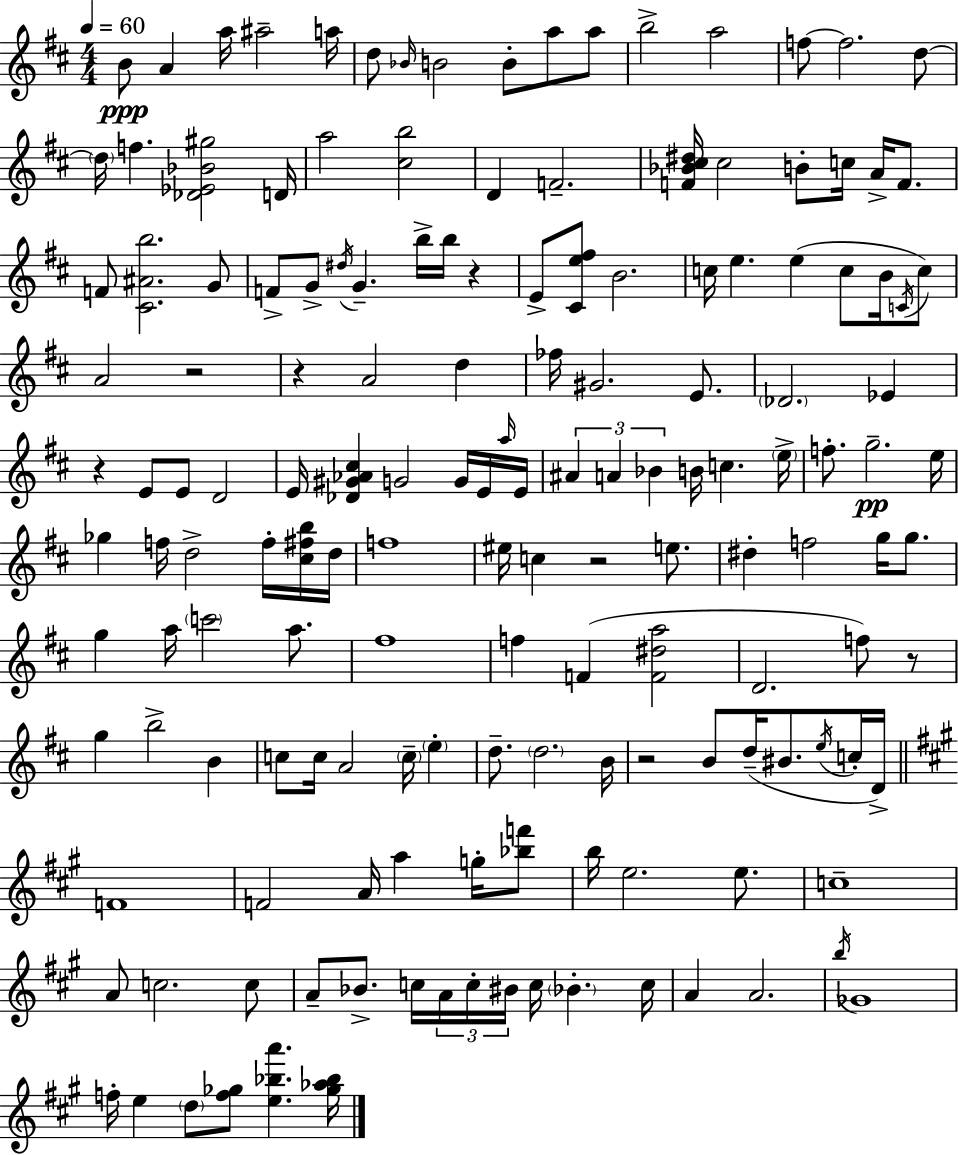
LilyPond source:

{
  \clef treble
  \numericTimeSignature
  \time 4/4
  \key d \major
  \tempo 4 = 60
  b'8\ppp a'4 a''16 ais''2-- a''16 | d''8 \grace { bes'16 } b'2 b'8-. a''8 a''8 | b''2-> a''2 | f''8~ f''2. d''8~ | \break \parenthesize d''16 f''4. <des' ees' bes' gis''>2 d'16 | a''2 <cis'' b''>2 | d'4 f'2.-- | <f' bes' cis'' dis''>16 cis''2 b'8-. c''16 a'16-> f'8. | \break f'8 <cis' ais' b''>2. g'8 | f'8-> g'8-> \acciaccatura { dis''16 } g'4.-- b''16-> b''16 r4 | e'8-> <cis' e'' fis''>8 b'2. | c''16 e''4. e''4( c''8 b'16 \acciaccatura { c'16 } c''8) | \break a'2 r2 | r4 a'2 d''4 | fes''16 gis'2. e'8. | \parenthesize des'2. ees'4 | \break r4 e'8 e'8 d'2 | e'16 <des' gis' aes' cis''>4 g'2 g'16 e'16 \grace { a''16 } e'16 | \tuplet 3/2 { ais'4 a'4 bes'4 } b'16 c''4. \parenthesize e''16-> | f''8.-. g''2.--\pp e''16 | \break ges''4 f''16 d''2-> f''16-. <cis'' fis'' b''>16 d''16 | f''1 | eis''16 c''4 r2 e''8. | dis''4-. f''2 g''16 g''8. | \break g''4 a''16 \parenthesize c'''2 a''8. | fis''1 | f''4 f'4( <f' dis'' a''>2 | d'2. f''8) r8 | \break g''4 b''2-> b'4 | c''8 c''16 a'2 \parenthesize c''16-- \parenthesize e''4-. | d''8.-- \parenthesize d''2. b'16 | r2 b'8 d''16--( bis'8. \acciaccatura { e''16 } c''16-. d'16->) | \break \bar "||" \break \key a \major f'1 | f'2 a'16 a''4 g''16-. <bes'' f'''>8 | b''16 e''2. e''8. | c''1-- | \break a'8 c''2. c''8 | a'8-- bes'8.-> c''16 \tuplet 3/2 { a'16 c''16-. bis'16 } c''16 \parenthesize bes'4.-. c''16 | a'4 a'2. | \acciaccatura { b''16 } ges'1 | \break f''16-. e''4 \parenthesize d''8 <f'' ges''>8 <e'' bes'' a'''>4. <ges'' aes'' bes''>16 | \bar "|."
}